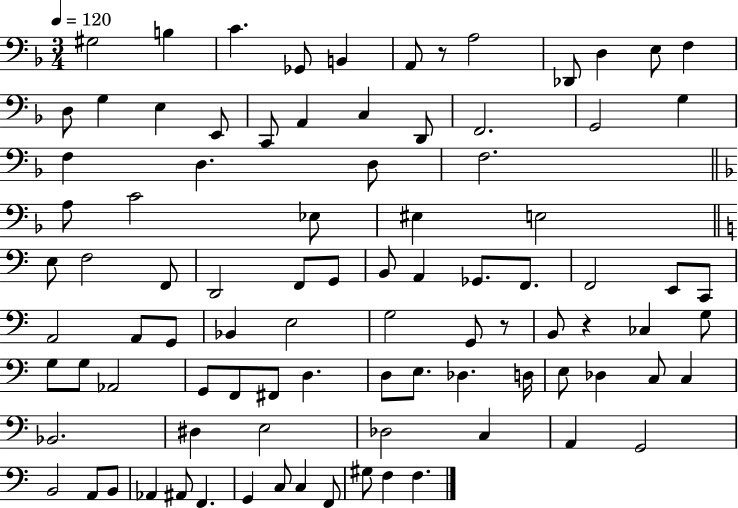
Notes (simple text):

G#3/h B3/q C4/q. Gb2/e B2/q A2/e R/e A3/h Db2/e D3/q E3/e F3/q D3/e G3/q E3/q E2/e C2/e A2/q C3/q D2/e F2/h. G2/h G3/q F3/q D3/q. D3/e F3/h. A3/e C4/h Eb3/e E#3/q E3/h E3/e F3/h F2/e D2/h F2/e G2/e B2/e A2/q Gb2/e. F2/e. F2/h E2/e C2/e A2/h A2/e G2/e Bb2/q E3/h G3/h G2/e R/e B2/e R/q Cb3/q G3/e G3/e G3/e Ab2/h G2/e F2/e F#2/e D3/q. D3/e E3/e. Db3/q. D3/s E3/e Db3/q C3/e C3/q Bb2/h. D#3/q E3/h Db3/h C3/q A2/q G2/h B2/h A2/e B2/e Ab2/q A#2/e F2/q. G2/q C3/e C3/q F2/e G#3/e F3/q F3/q.